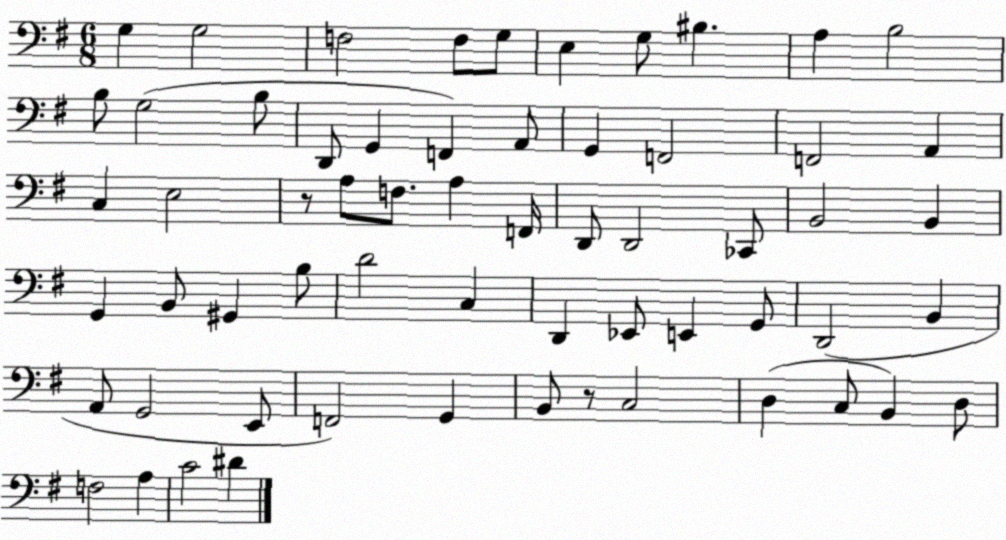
X:1
T:
M:6/8
L:1/8
K:G clef=bass
G,2 G,4 | =F,4 =F, G, | E,2 G, ^B,3 | A,2 B,4 |
B, (G,4 B, | D,, G,,2 =F,,2) A,, | G,,2 =F,,4 | =F,,4 A,,2 |
C,2 E,4 | z A, =F,3/2 A,2 =F,,/2 | D,, D,,4 _C,, | B,,4 B,,2 |
G,,2 B,, ^G,,2 B, | D4 C,2 | D,,2 _E,, =E,,2 G,, | (D,,4 B,,2 |
A,, G,,4 E,, | =F,,4) G,,2 | B,, z C,4 | (D,2 C, B,,2) D, |
=F,4 A,2 | C4 ^D2 |]